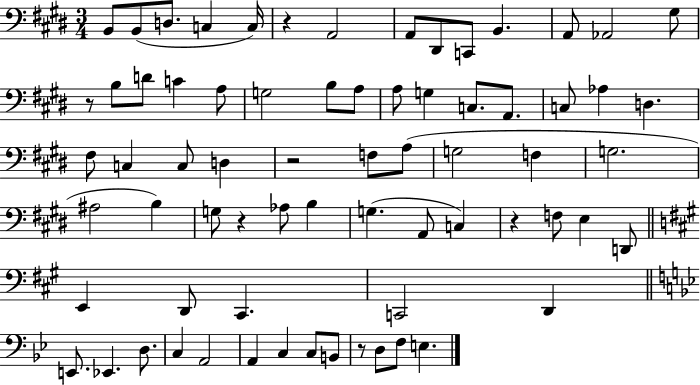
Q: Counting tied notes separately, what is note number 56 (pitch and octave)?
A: C3